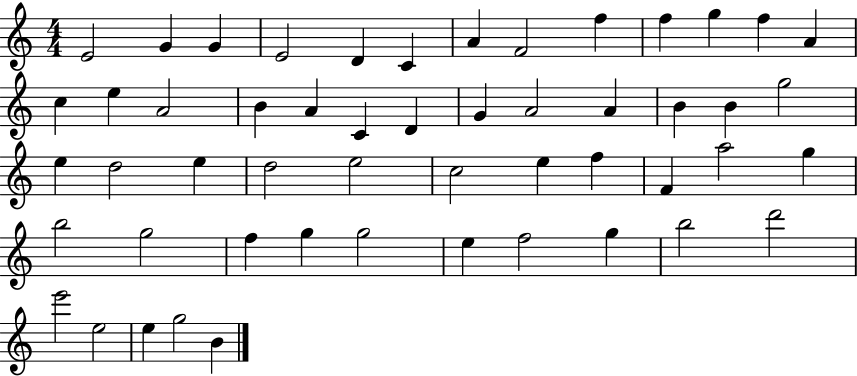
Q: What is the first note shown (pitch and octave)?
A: E4